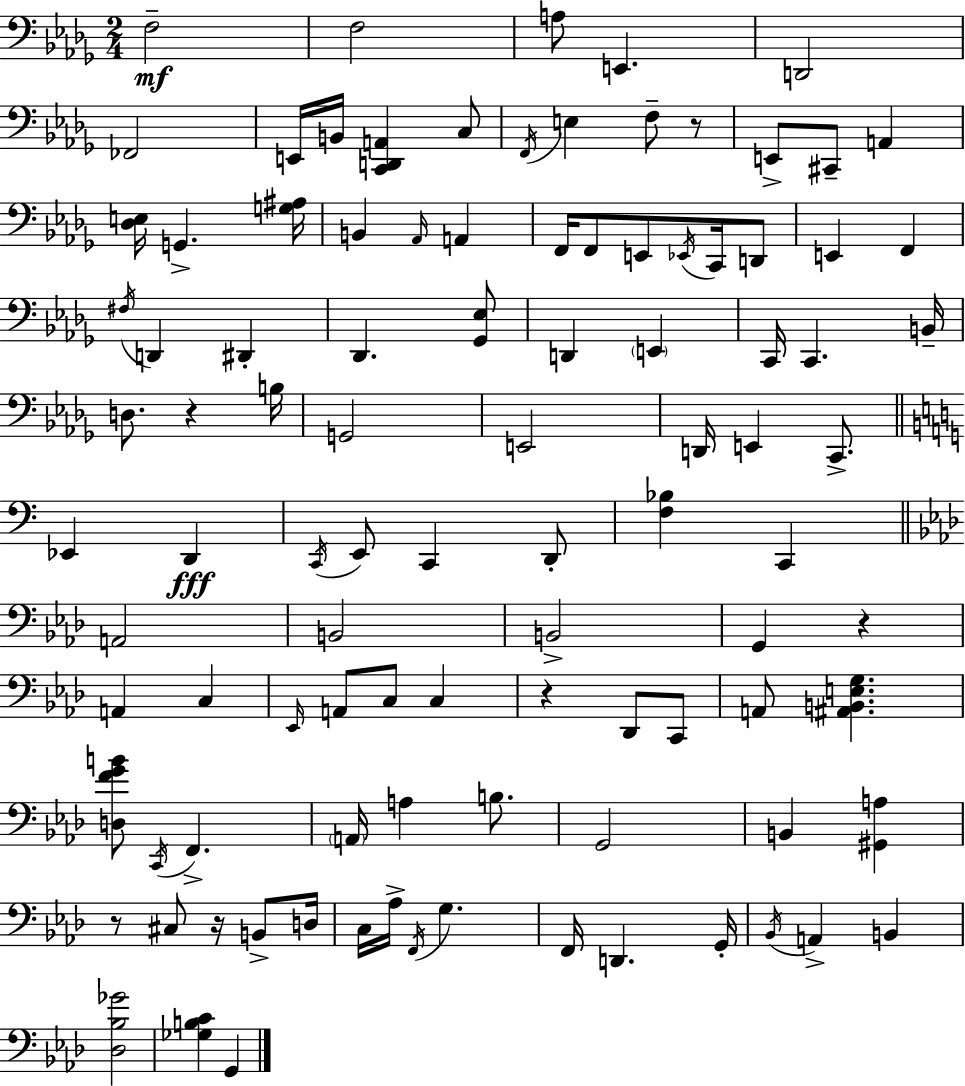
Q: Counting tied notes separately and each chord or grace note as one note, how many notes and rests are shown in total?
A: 100